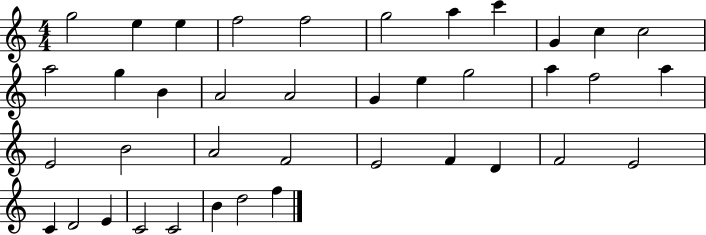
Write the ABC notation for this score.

X:1
T:
M:4/4
L:1/8
K:C
g4 e2 e2 | f4 f4 | g4 a2 c'2 | G2 c2 c4 |
a4 g2 B2 | A4 A4 | G2 e2 g4 | a2 f4 a2 |
E4 B4 | A4 F4 | E4 F2 D2 | F4 E4 |
C2 D4 E2 | C4 C4 | B2 d4 f2 |]